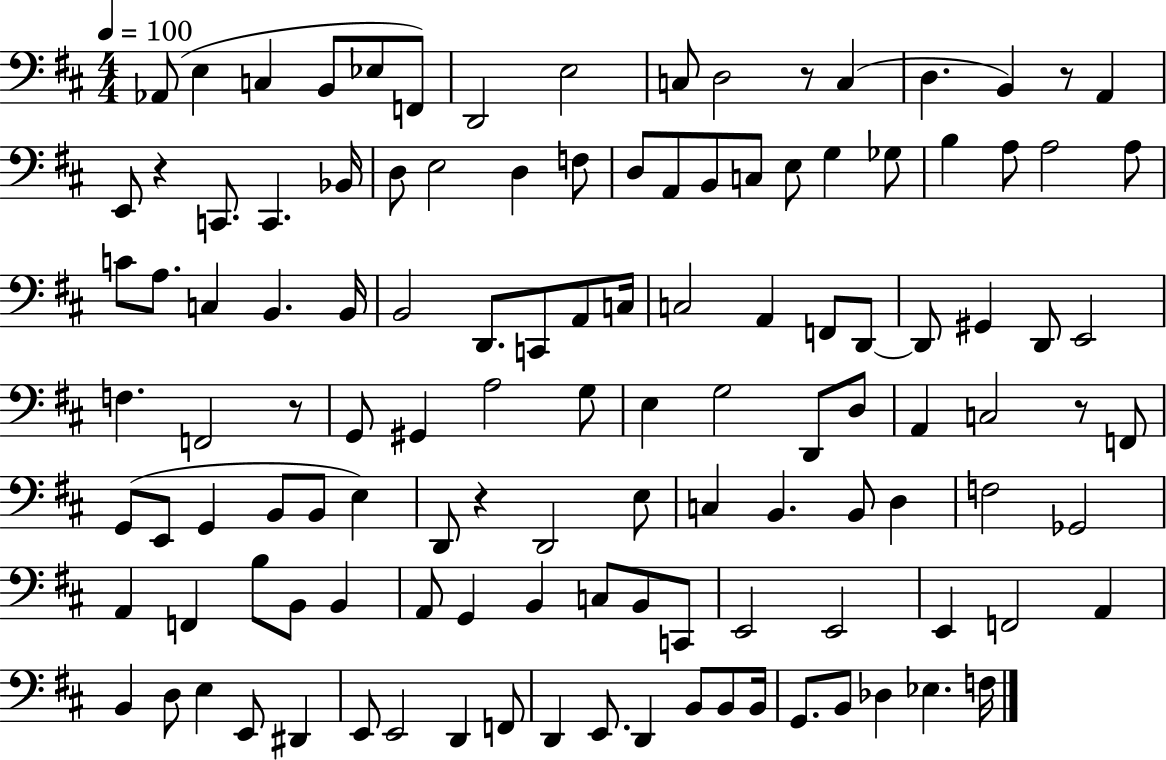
Ab2/e E3/q C3/q B2/e Eb3/e F2/e D2/h E3/h C3/e D3/h R/e C3/q D3/q. B2/q R/e A2/q E2/e R/q C2/e. C2/q. Bb2/s D3/e E3/h D3/q F3/e D3/e A2/e B2/e C3/e E3/e G3/q Gb3/e B3/q A3/e A3/h A3/e C4/e A3/e. C3/q B2/q. B2/s B2/h D2/e. C2/e A2/e C3/s C3/h A2/q F2/e D2/e D2/e G#2/q D2/e E2/h F3/q. F2/h R/e G2/e G#2/q A3/h G3/e E3/q G3/h D2/e D3/e A2/q C3/h R/e F2/e G2/e E2/e G2/q B2/e B2/e E3/q D2/e R/q D2/h E3/e C3/q B2/q. B2/e D3/q F3/h Gb2/h A2/q F2/q B3/e B2/e B2/q A2/e G2/q B2/q C3/e B2/e C2/e E2/h E2/h E2/q F2/h A2/q B2/q D3/e E3/q E2/e D#2/q E2/e E2/h D2/q F2/e D2/q E2/e. D2/q B2/e B2/e B2/s G2/e. B2/e Db3/q Eb3/q. F3/s